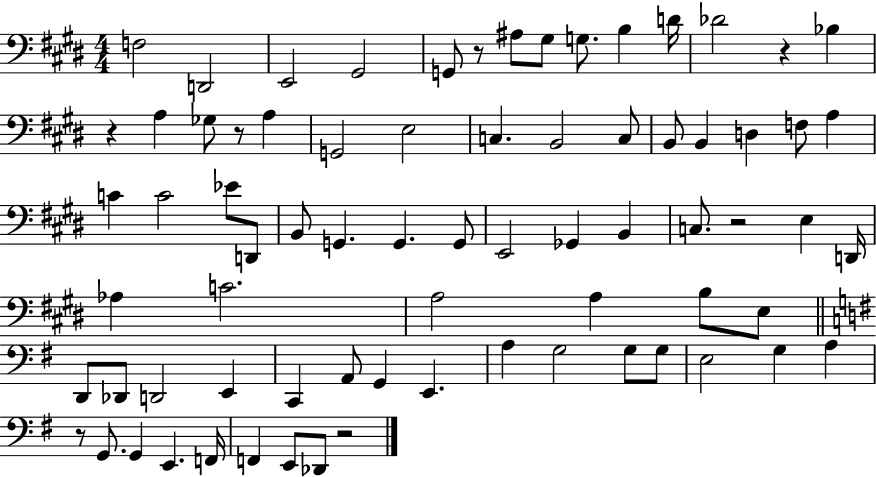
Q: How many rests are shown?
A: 7